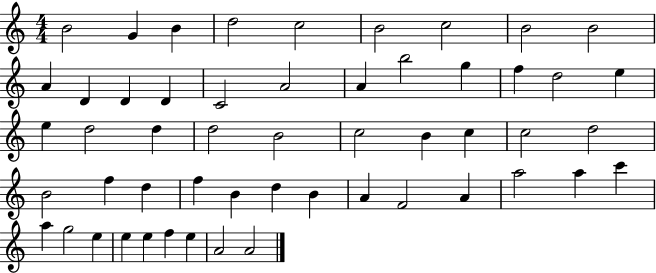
{
  \clef treble
  \numericTimeSignature
  \time 4/4
  \key c \major
  b'2 g'4 b'4 | d''2 c''2 | b'2 c''2 | b'2 b'2 | \break a'4 d'4 d'4 d'4 | c'2 a'2 | a'4 b''2 g''4 | f''4 d''2 e''4 | \break e''4 d''2 d''4 | d''2 b'2 | c''2 b'4 c''4 | c''2 d''2 | \break b'2 f''4 d''4 | f''4 b'4 d''4 b'4 | a'4 f'2 a'4 | a''2 a''4 c'''4 | \break a''4 g''2 e''4 | e''4 e''4 f''4 e''4 | a'2 a'2 | \bar "|."
}